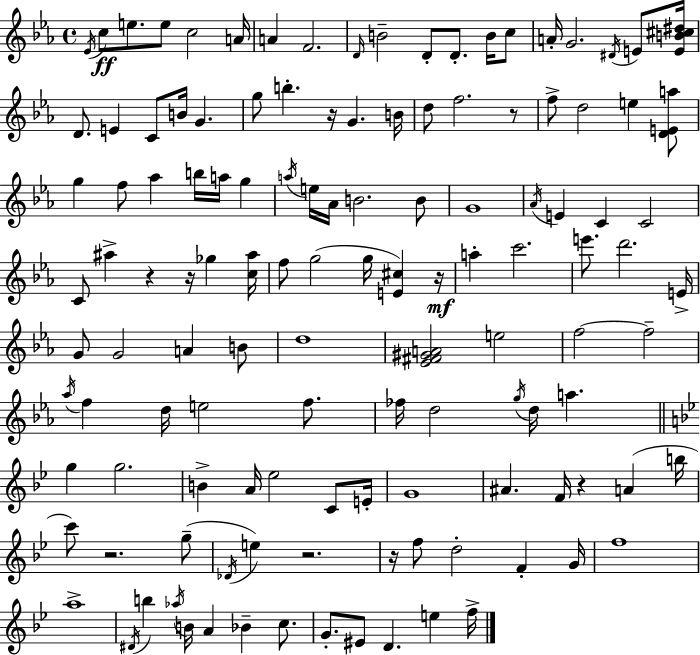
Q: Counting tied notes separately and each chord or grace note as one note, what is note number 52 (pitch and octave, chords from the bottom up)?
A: A#5